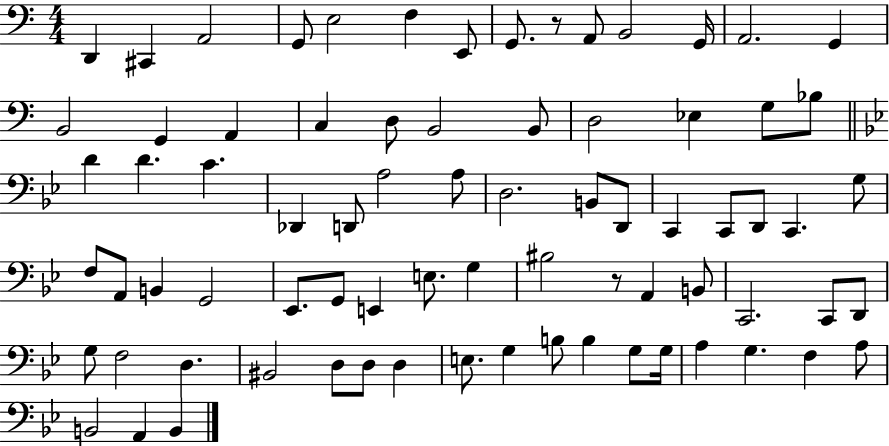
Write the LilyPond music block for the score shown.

{
  \clef bass
  \numericTimeSignature
  \time 4/4
  \key c \major
  d,4 cis,4 a,2 | g,8 e2 f4 e,8 | g,8. r8 a,8 b,2 g,16 | a,2. g,4 | \break b,2 g,4 a,4 | c4 d8 b,2 b,8 | d2 ees4 g8 bes8 | \bar "||" \break \key g \minor d'4 d'4. c'4. | des,4 d,8 a2 a8 | d2. b,8 d,8 | c,4 c,8 d,8 c,4. g8 | \break f8 a,8 b,4 g,2 | ees,8. g,8 e,4 e8. g4 | bis2 r8 a,4 b,8 | c,2. c,8 d,8 | \break g8 f2 d4. | bis,2 d8 d8 d4 | e8. g4 b8 b4 g8 g16 | a4 g4. f4 a8 | \break b,2 a,4 b,4 | \bar "|."
}